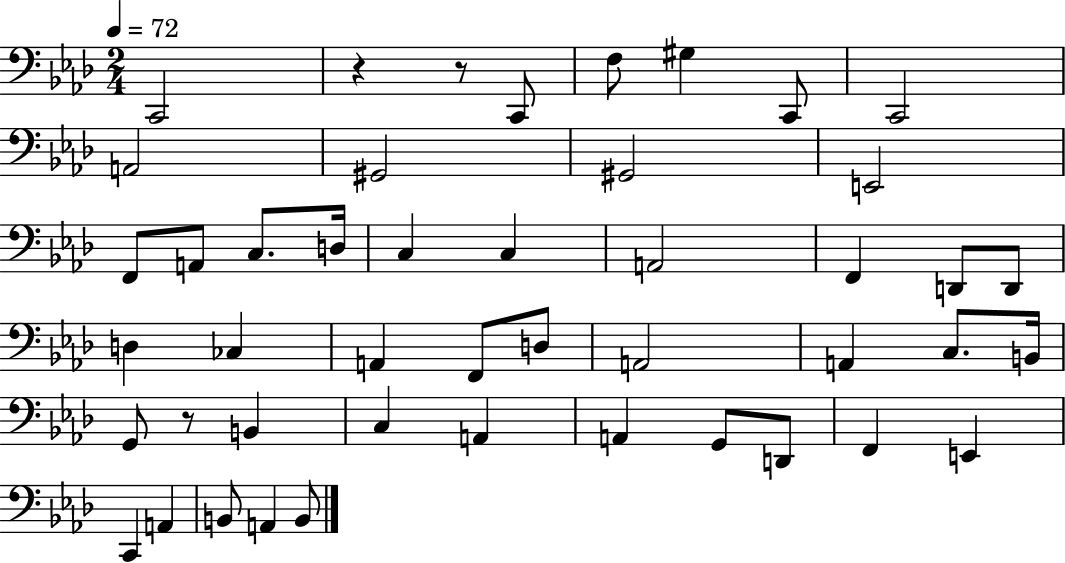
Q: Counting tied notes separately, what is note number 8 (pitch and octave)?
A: G#2